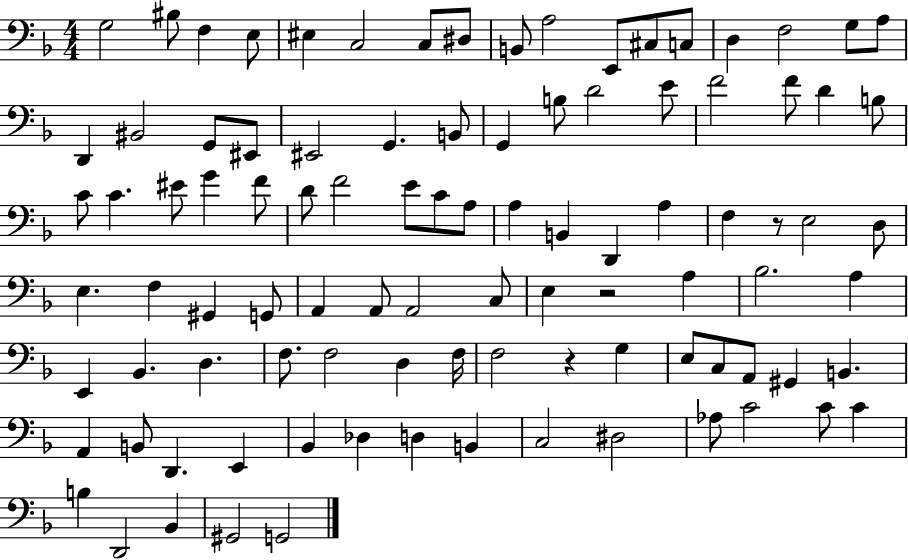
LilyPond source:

{
  \clef bass
  \numericTimeSignature
  \time 4/4
  \key f \major
  g2 bis8 f4 e8 | eis4 c2 c8 dis8 | b,8 a2 e,8 cis8 c8 | d4 f2 g8 a8 | \break d,4 bis,2 g,8 eis,8 | eis,2 g,4. b,8 | g,4 b8 d'2 e'8 | f'2 f'8 d'4 b8 | \break c'8 c'4. eis'8 g'4 f'8 | d'8 f'2 e'8 c'8 a8 | a4 b,4 d,4 a4 | f4 r8 e2 d8 | \break e4. f4 gis,4 g,8 | a,4 a,8 a,2 c8 | e4 r2 a4 | bes2. a4 | \break e,4 bes,4. d4. | f8. f2 d4 f16 | f2 r4 g4 | e8 c8 a,8 gis,4 b,4. | \break a,4 b,8 d,4. e,4 | bes,4 des4 d4 b,4 | c2 dis2 | aes8 c'2 c'8 c'4 | \break b4 d,2 bes,4 | gis,2 g,2 | \bar "|."
}